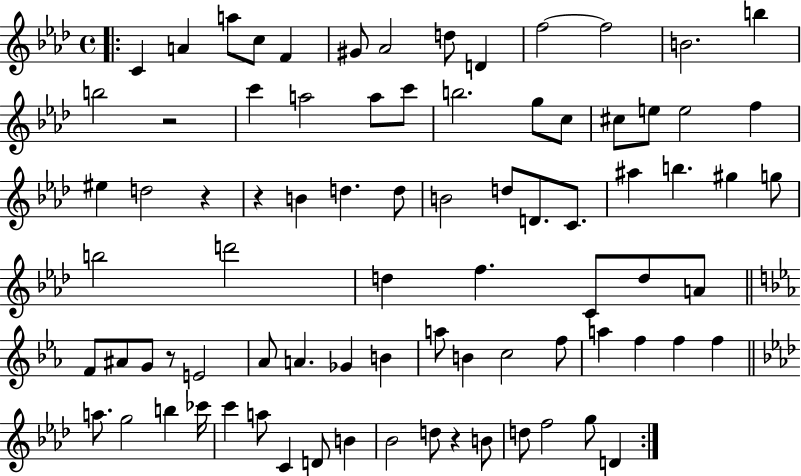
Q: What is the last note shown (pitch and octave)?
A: D4